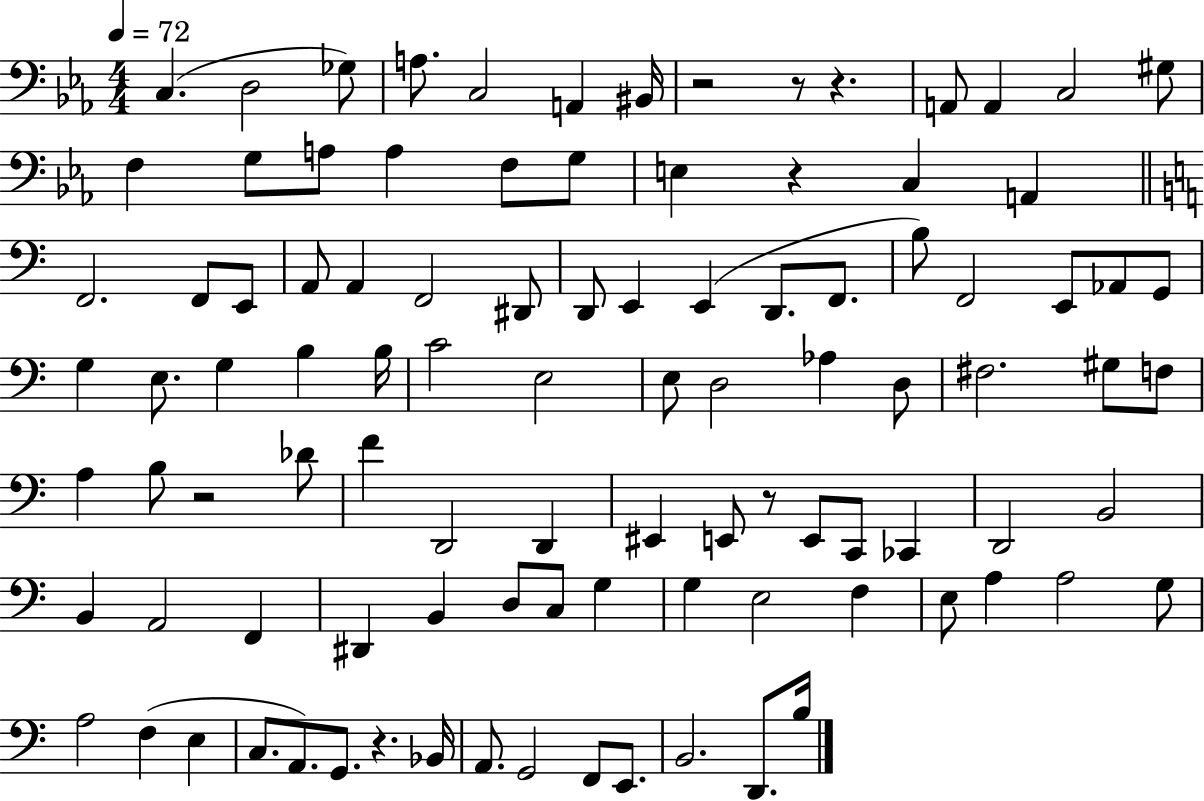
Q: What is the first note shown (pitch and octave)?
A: C3